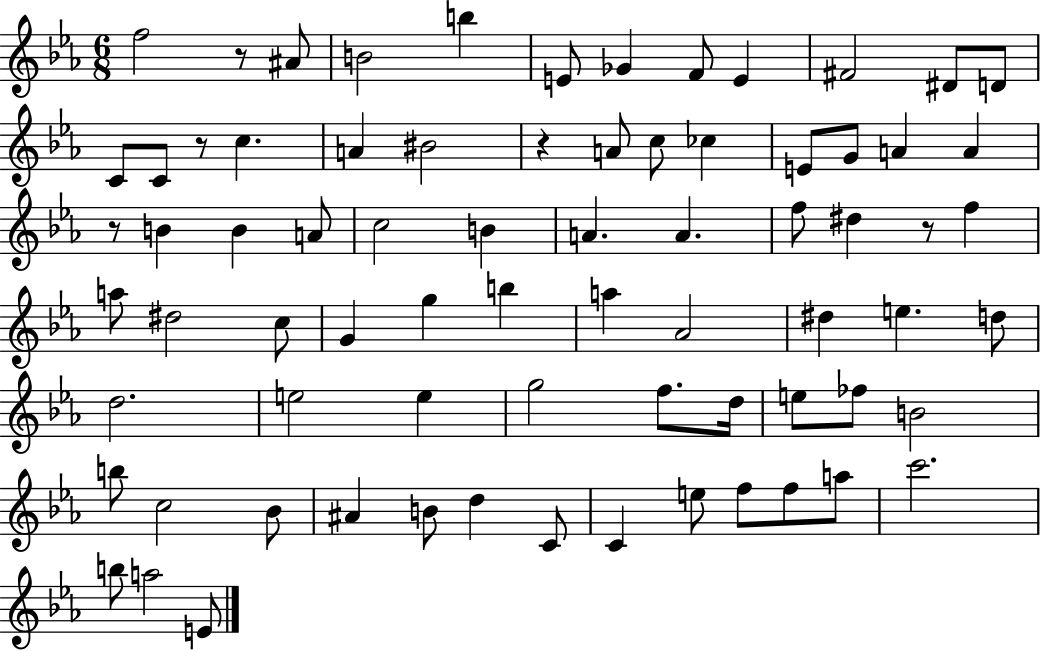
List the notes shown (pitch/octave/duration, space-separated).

F5/h R/e A#4/e B4/h B5/q E4/e Gb4/q F4/e E4/q F#4/h D#4/e D4/e C4/e C4/e R/e C5/q. A4/q B#4/h R/q A4/e C5/e Cb5/q E4/e G4/e A4/q A4/q R/e B4/q B4/q A4/e C5/h B4/q A4/q. A4/q. F5/e D#5/q R/e F5/q A5/e D#5/h C5/e G4/q G5/q B5/q A5/q Ab4/h D#5/q E5/q. D5/e D5/h. E5/h E5/q G5/h F5/e. D5/s E5/e Fb5/e B4/h B5/e C5/h Bb4/e A#4/q B4/e D5/q C4/e C4/q E5/e F5/e F5/e A5/e C6/h. B5/e A5/h E4/e